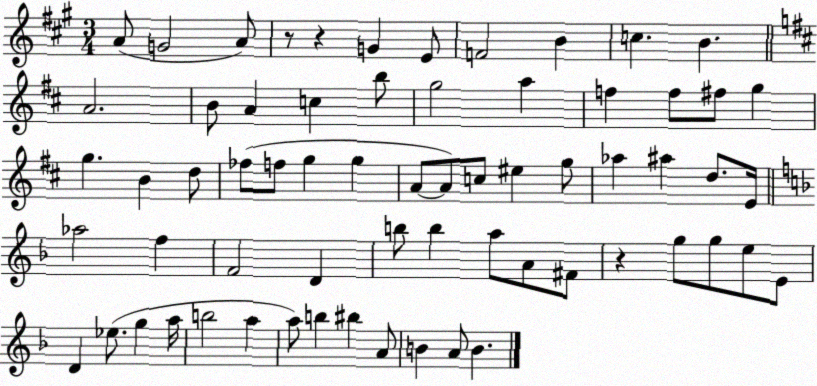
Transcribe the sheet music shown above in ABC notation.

X:1
T:
M:3/4
L:1/8
K:A
(A =G4 A) | z z2 =G2 E | =F4 B2 | =c3 B3 ||
K:D
A6 | B A2 =c2 b | g4 a2 | =f2 =f ^f g2 |
g3 B2 d | (_f =f g2 g2 | A- A) =c ^e2 g | _a2 ^a2 d3/2 E/2 ||
K:F
_a4 f2 | F4 D2 | =b =b2 a A ^F | z2 g g e E |
D2 (_e3/2 g2 a/2 | =b4 a2 | a) =b2 ^b2 A | =B2 A =B3 |]